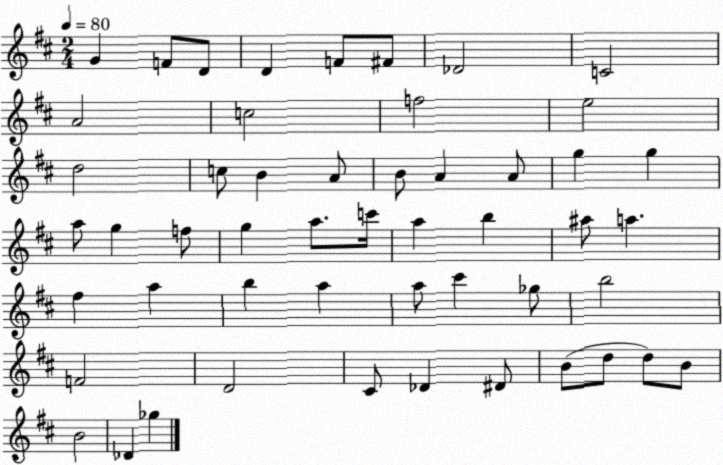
X:1
T:
M:2/4
L:1/8
Q:1/4=80
K:D
G2 =F D | D2 =F ^F | _D4 | =C4 |
A4 | =c4 | =f4 | e4 |
d4 | =c B2 A | B A2 A | g2 g2 |
a g2 =f | g2 a3/2 =c'/2 | a2 b2 | ^a =a3 |
f2 a2 | b2 a2 | a c'2 _g | b4 |
=F4 | D4 | C _D2 ^D | (B d d) B |
B4 | _D2 _g2 |]